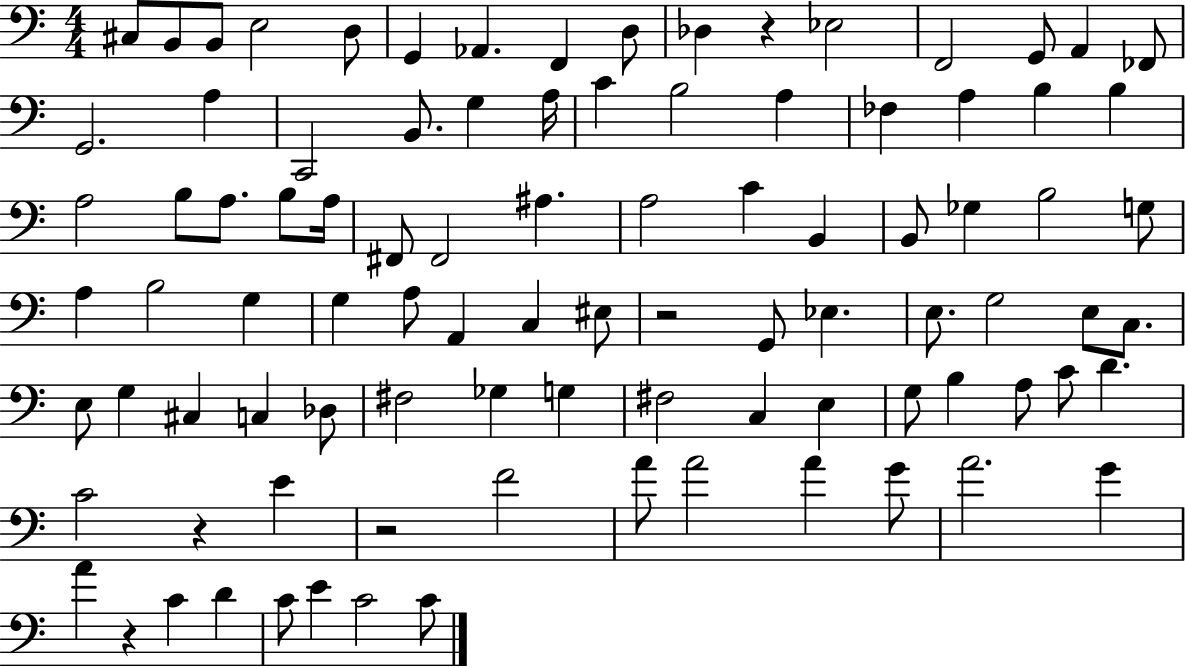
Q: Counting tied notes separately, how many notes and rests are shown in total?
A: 94